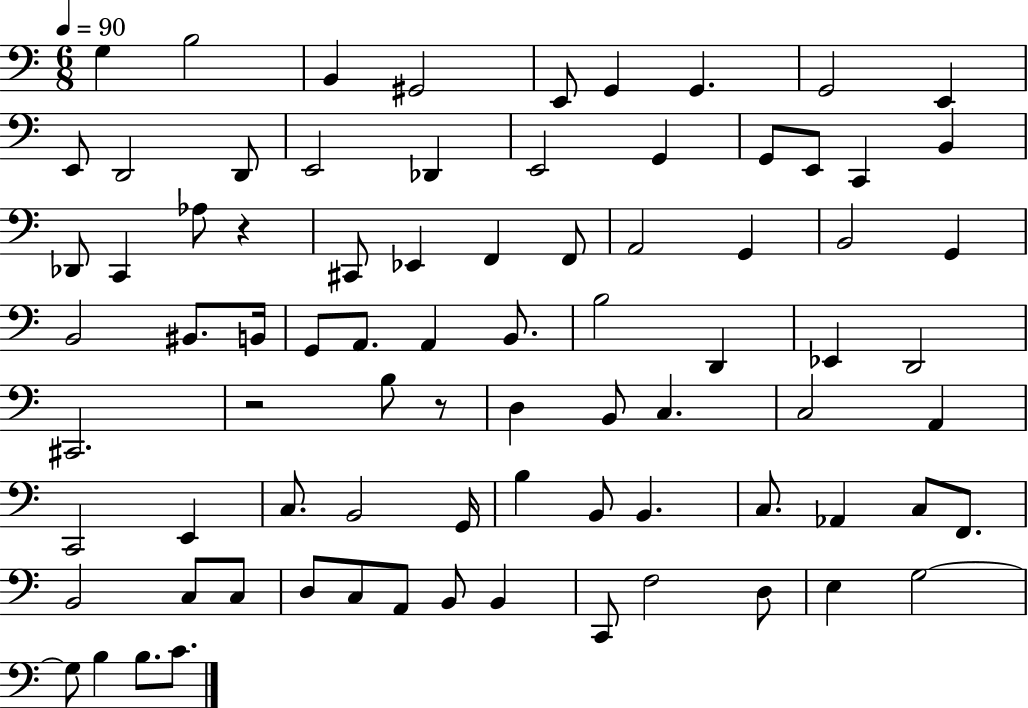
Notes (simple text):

G3/q B3/h B2/q G#2/h E2/e G2/q G2/q. G2/h E2/q E2/e D2/h D2/e E2/h Db2/q E2/h G2/q G2/e E2/e C2/q B2/q Db2/e C2/q Ab3/e R/q C#2/e Eb2/q F2/q F2/e A2/h G2/q B2/h G2/q B2/h B#2/e. B2/s G2/e A2/e. A2/q B2/e. B3/h D2/q Eb2/q D2/h C#2/h. R/h B3/e R/e D3/q B2/e C3/q. C3/h A2/q C2/h E2/q C3/e. B2/h G2/s B3/q B2/e B2/q. C3/e. Ab2/q C3/e F2/e. B2/h C3/e C3/e D3/e C3/e A2/e B2/e B2/q C2/e F3/h D3/e E3/q G3/h G3/e B3/q B3/e. C4/e.